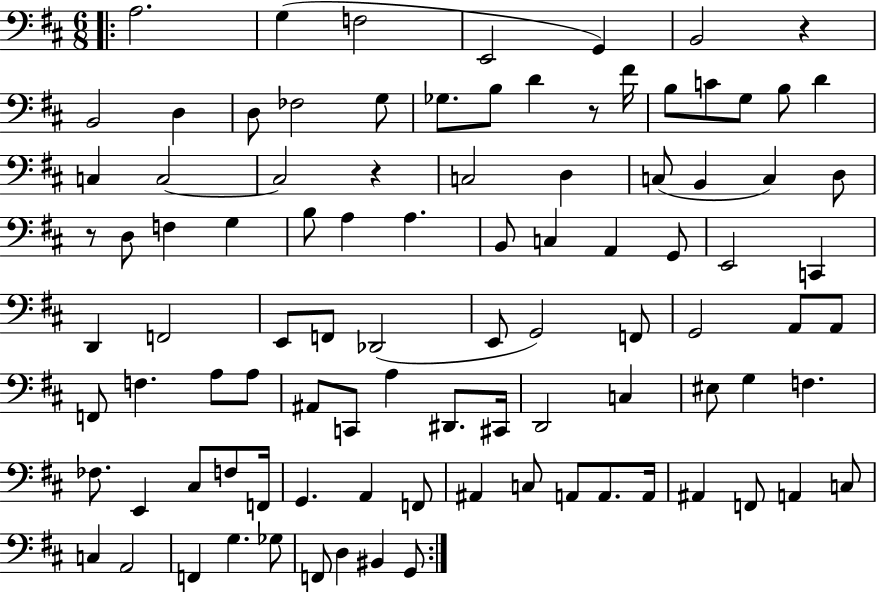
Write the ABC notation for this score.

X:1
T:
M:6/8
L:1/8
K:D clef=bass
|: A,6 | (G,2 =F,4 | E,,4 G,,2) | B,,4 z2 |
B,,4 D,2 | D, _F,4 G, | _G,3/2 B, D2 z F/2 | B, =C G, B, D2 |
=C,2 =C,4- | =C,4 z2 | =C,4 D,2 | (=C, B,,2 =C,2) D, |
z D, =F,2 G,2 | B, A,2 A,3 | B,, =C,2 A,,2 G,, | E,,4 =C,,2 |
D,,2 =F,,4 | E,, =F,, (_D,,4 | E,, G,,4) =F,, | G,,4 A,, A,, |
=F,, =F,3 A, A, | ^A,, =C,, =A,2 ^D,,3/2 ^C,,/2 | D,,4 =C,2 | ^E, G,2 =F,3 |
_F,3/2 E,,2 C, =F, =F,,/2 | G,,3 A,,2 =F,, | ^A,,2 =C, =A,, =A,,3/2 =A,,/2 | ^A,,2 =F,, =A,,2 =C, |
=C,2 A,,4 | =F,,2 G,3 _G, | =F,, D,2 ^B,,2 G,, :|